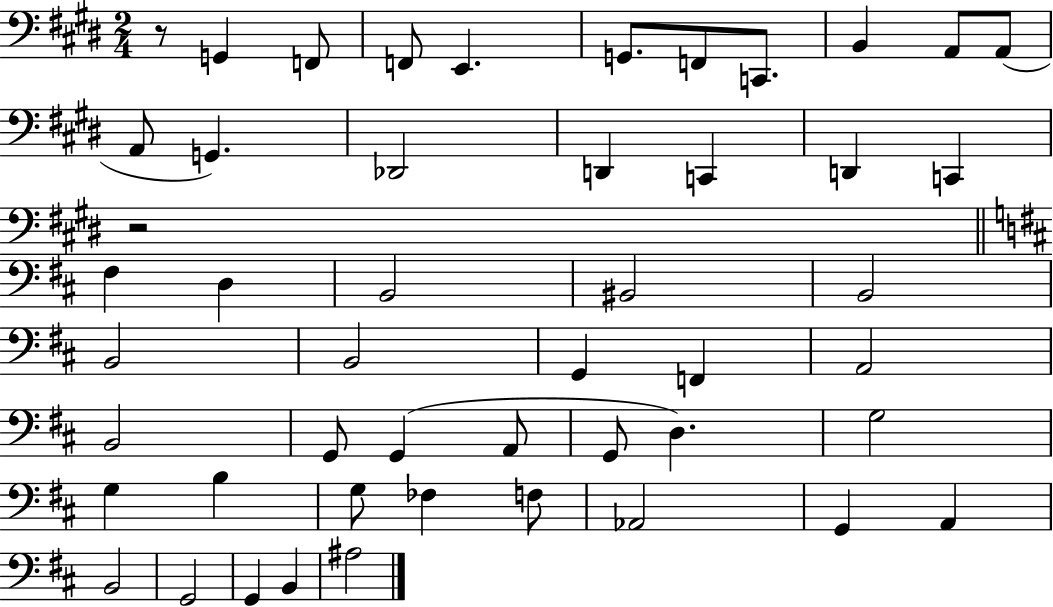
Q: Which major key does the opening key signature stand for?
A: E major